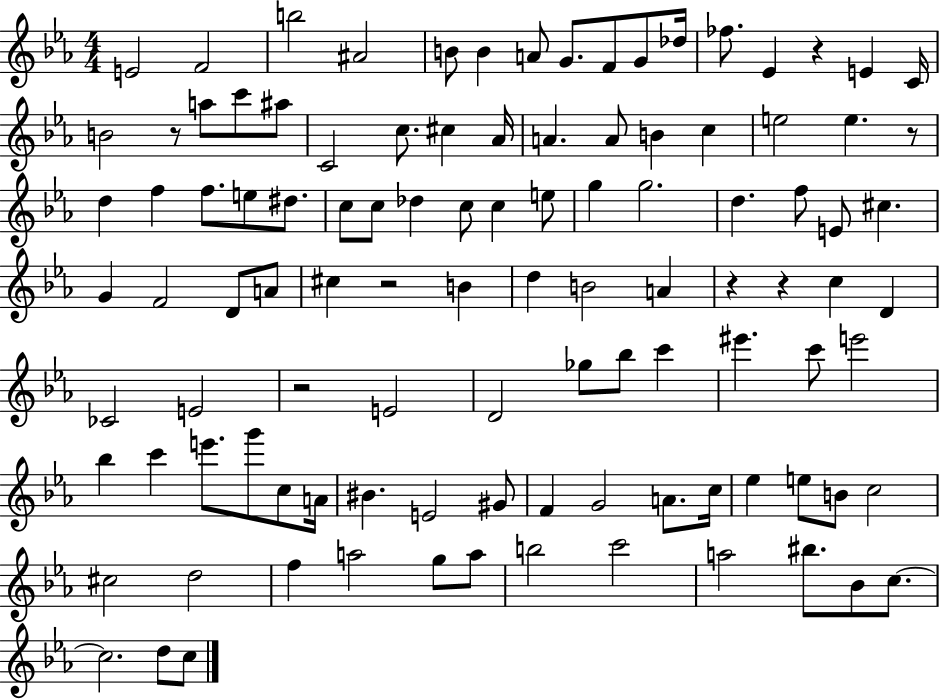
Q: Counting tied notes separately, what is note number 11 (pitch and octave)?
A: Db5